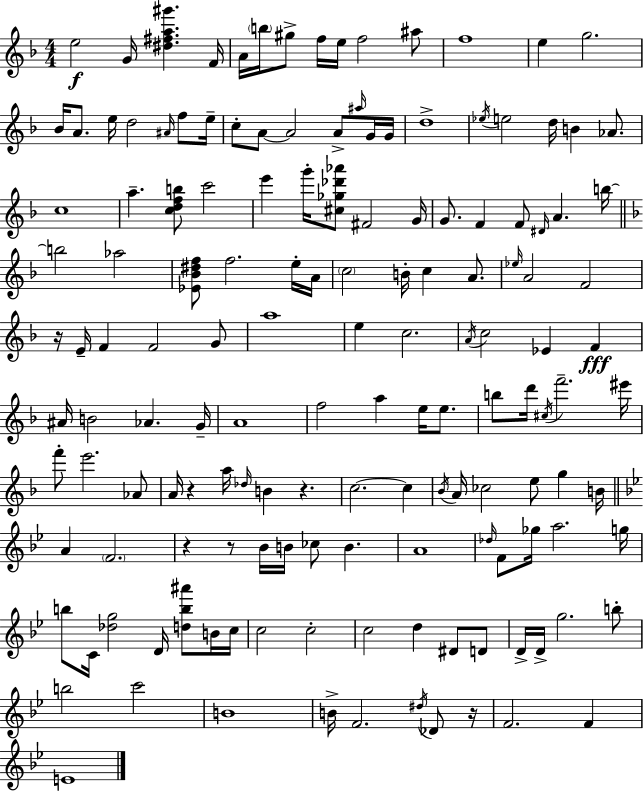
{
  \clef treble
  \numericTimeSignature
  \time 4/4
  \key f \major
  e''2\f g'16 <dis'' fis'' a'' gis'''>4. f'16 | a'16 \parenthesize b''16 gis''8-> f''16 e''16 f''2 ais''8 | f''1 | e''4 g''2. | \break bes'16 a'8. e''16 d''2 \grace { ais'16 } f''8 e''16-- | c''8-. a'8~ a'2 a'8-> \grace { ais''16 } g'16 g'16 | d''1-> | \acciaccatura { ees''16 } e''2 d''16 b'4 aes'8. | \break c''1 | a''4.-- <c'' d'' f'' b''>8 c'''2 | e'''4 g'''16-. <cis'' ges'' des''' aes'''>8 fis'2 g'16 | g'8. f'4 f'8 \grace { dis'16 } a'4. b''16~ | \break \bar "||" \break \key f \major b''2 aes''2 | <ees' bes' dis'' f''>8 f''2. e''16-. a'16 | \parenthesize c''2 b'16-. c''4 a'8. | \grace { ees''16 } a'2 f'2 | \break r16 e'16-- f'4 f'2 g'8 | a''1 | e''4 c''2. | \acciaccatura { a'16 } c''2 ees'4 f'4\fff | \break ais'16 b'2 aes'4. g'16-- | a'1 | f''2 a''4 e''16 e''8. | b''8 d'''16 \acciaccatura { cis''16 } f'''2.-- eis'''16 | \break f'''8-. e'''2. aes'8 | a'16 r4 a''16 \grace { des''16 } b'4 r4. | c''2.~ c''4 | \acciaccatura { bes'16 } a'16 ces''2 e''8 g''4 b'16 | \break \bar "||" \break \key bes \major a'4 \parenthesize f'2. | r4 r8 bes'16 b'16 ces''8 b'4. | a'1 | \grace { des''16 } f'8 ges''16 a''2. g''16 | \break b''8 c'16 <des'' g''>2 d'16 <d'' b'' ais'''>8 b'16 c''16 | c''2 c''2-. | c''2 d''4 dis'8 d'8 | d'16-> d'16-> g''2. b''8-. | \break b''2 c'''2 | b'1 | b'16-> f'2. \acciaccatura { dis''16 } des'8 r16 | f'2. f'4 | \break e'1 | \bar "|."
}